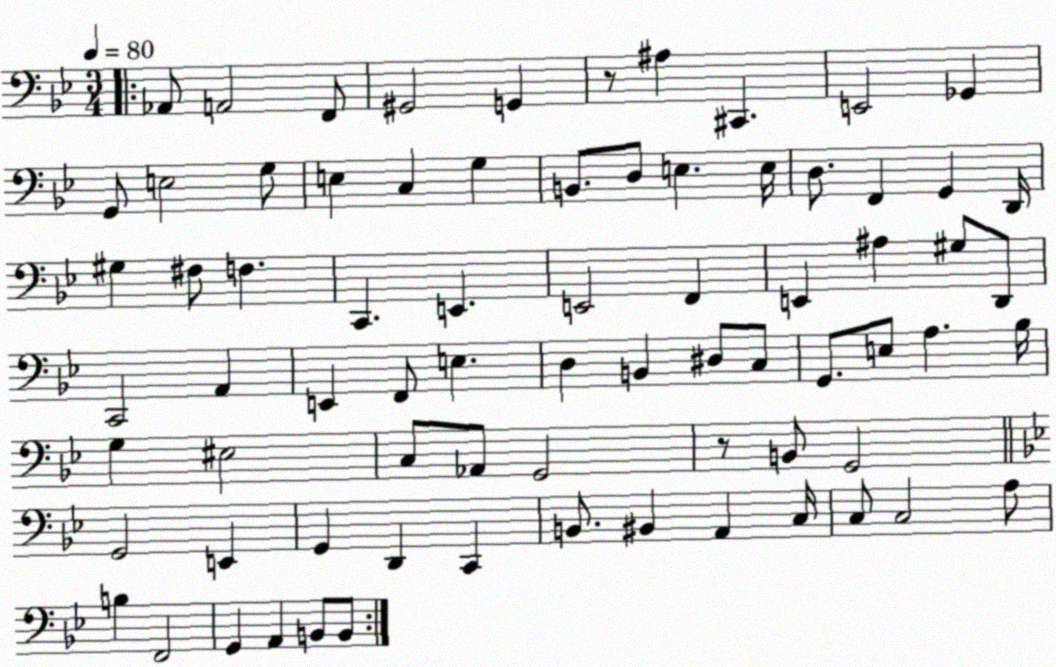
X:1
T:
M:3/4
L:1/8
Q:1/4=80
K:Bb clef=bass
|: _A,, =A,,4 F,, | ^G,,4 =G,,2 | z ^A,2 ^C,,3 | =E,,4 _G,,2 |
G,, =E,4 G, | =E,2 C,2 G,2 | =B,,3/2 D, =E,3 =E,/2 | D,3/2 F,,2 G,,2 D,,/2 |
^G,2 ^F, =F,3 | C,,3 =E,,3 | =E,,4 F,,2 | =E,,2 ^A,2 ^G, D,, |
C,,4 A,,2 | =E,,2 F,, =E,3 | D,2 =B,,2 ^D, C, | G,,3/2 =E, A,3 B,/2 |
G,2 ^E,4 | C, _A,, G,,4 | z =B,, G,,4 ||
K:Bb clef=bass
G,,4 =E,,2 | G,,2 D,,2 C,,2 | =B,,3/2 ^B,,2 A,,2 C,/2 | C, C,4 A, |
=B,2 F,,4 | G,,2 A,,2 =B,, =B,, :|